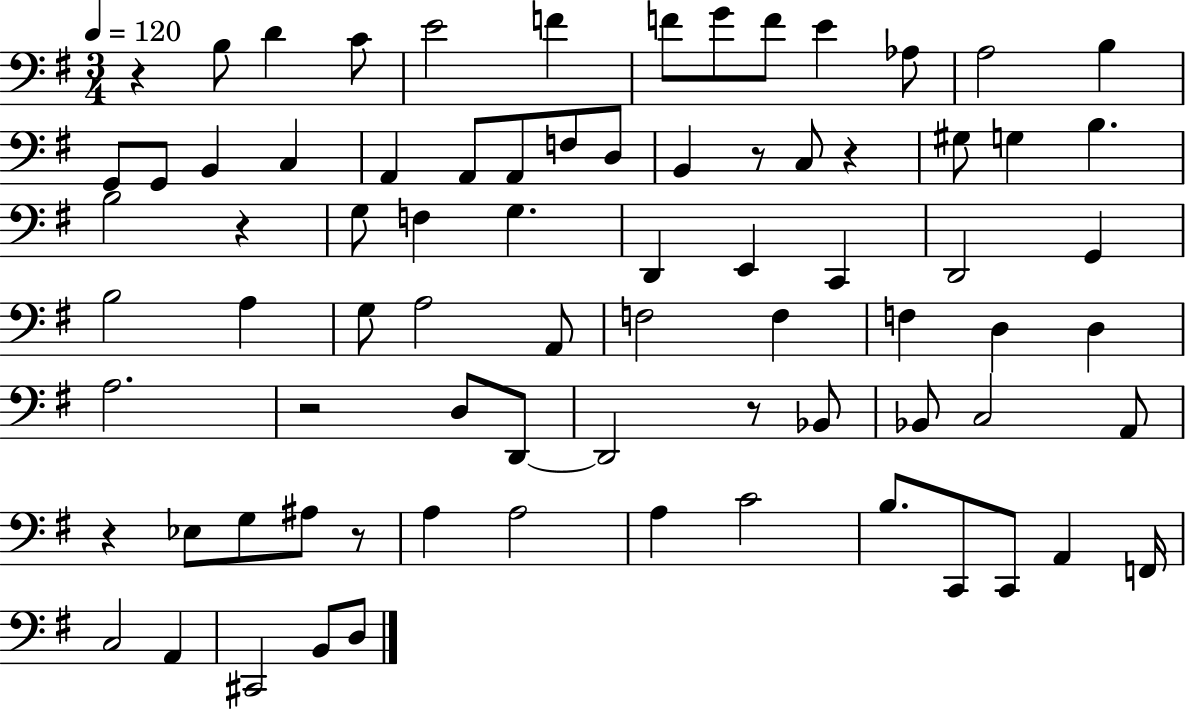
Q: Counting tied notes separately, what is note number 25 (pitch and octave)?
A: G3